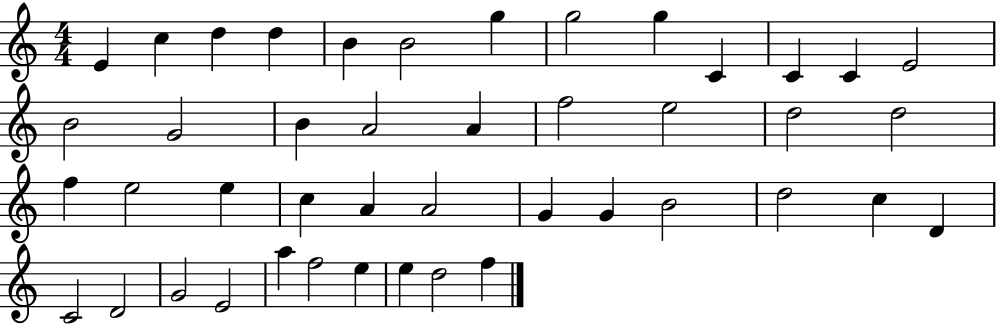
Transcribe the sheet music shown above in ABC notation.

X:1
T:
M:4/4
L:1/8
K:C
E2 c2 d2 d2 | B2 B4 g2 | g4 g2 C2 | C2 C2 E4 |
B4 G4 | B2 A4 A2 | f4 e4 | d4 d4 |
f2 e4 e2 | c2 A2 A4 | G2 G2 B4 | d4 c2 D2 |
C4 D4 | G4 E4 | a2 f4 e2 | e2 d4 f2 |]